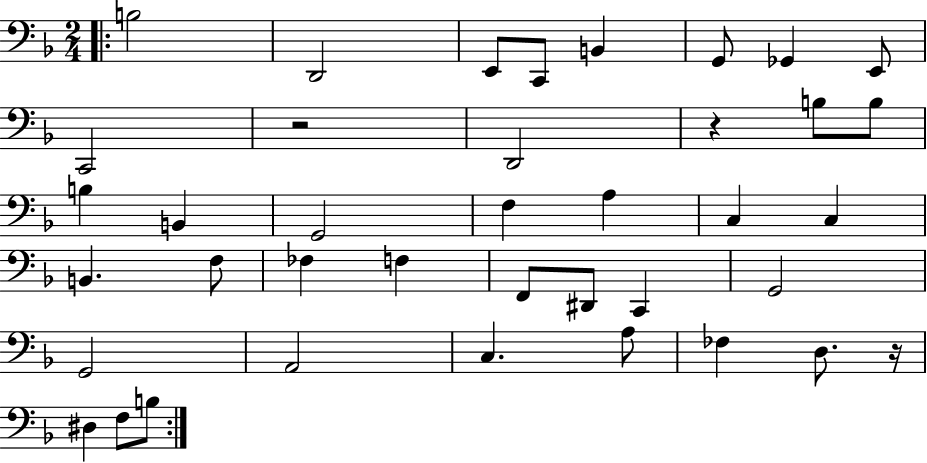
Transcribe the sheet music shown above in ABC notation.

X:1
T:
M:2/4
L:1/8
K:F clef=bass
|: =B,4 | D,,4 | E,, C,, =B,,2 | G,, _G,,2 E,, |
C,,4 | z4 | D,,4 | z2 =B, =B, |
=B,2 =B,,2 | G,,4 | F,2 A,2 | C,2 C,2 |
=B,,3 F, | _F,2 =F,2 | F,, ^D,, C,,2 | G,,4 |
G,,4 | A,,4 | C,3 A, | _F,2 D,3/2 z/2 |
^D,2 F, =B, :|